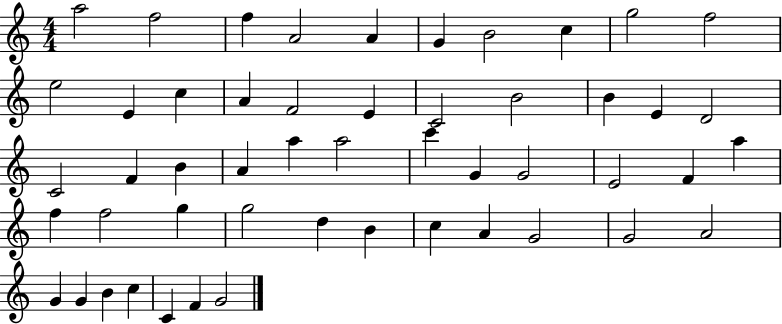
{
  \clef treble
  \numericTimeSignature
  \time 4/4
  \key c \major
  a''2 f''2 | f''4 a'2 a'4 | g'4 b'2 c''4 | g''2 f''2 | \break e''2 e'4 c''4 | a'4 f'2 e'4 | c'2 b'2 | b'4 e'4 d'2 | \break c'2 f'4 b'4 | a'4 a''4 a''2 | c'''4 g'4 g'2 | e'2 f'4 a''4 | \break f''4 f''2 g''4 | g''2 d''4 b'4 | c''4 a'4 g'2 | g'2 a'2 | \break g'4 g'4 b'4 c''4 | c'4 f'4 g'2 | \bar "|."
}